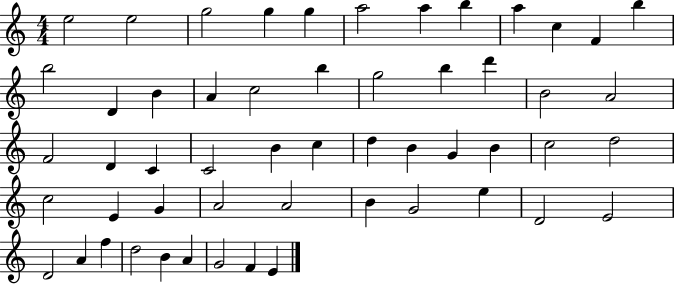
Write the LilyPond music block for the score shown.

{
  \clef treble
  \numericTimeSignature
  \time 4/4
  \key c \major
  e''2 e''2 | g''2 g''4 g''4 | a''2 a''4 b''4 | a''4 c''4 f'4 b''4 | \break b''2 d'4 b'4 | a'4 c''2 b''4 | g''2 b''4 d'''4 | b'2 a'2 | \break f'2 d'4 c'4 | c'2 b'4 c''4 | d''4 b'4 g'4 b'4 | c''2 d''2 | \break c''2 e'4 g'4 | a'2 a'2 | b'4 g'2 e''4 | d'2 e'2 | \break d'2 a'4 f''4 | d''2 b'4 a'4 | g'2 f'4 e'4 | \bar "|."
}